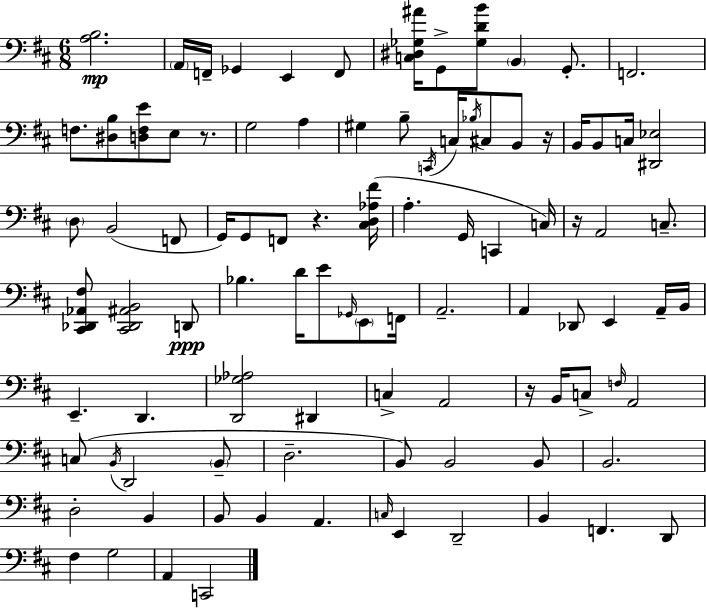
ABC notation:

X:1
T:
M:6/8
L:1/8
K:D clef=bass
!mp![A,B,]6 | A,,/2 !tenuto!=F,,/2 _G,,2 E,,2 =F,, | [=C,^D,_G,^A]/2 !accent!=G,, [_G,=DB] B,,2 .=G,,3/2 | =F,,6 |
=F,3/2 [^D,B,] [=D,=F,E] E, z3/2 | G,4 A,2 | ^G,2 !tenuto!B, {/=C,,/2} =C,/2 {/_B,/2} ^C, =B,, z/2 | B,,/2 B,, =C,/2 [^D,,_E,]4 |
D, (B,,4 =F,, | G,,/2) G,, =F,, z3 ([C,D,_A,^F]/2 | .A,3 G,,/2 =C,,2 =C,/2) | z/2 A,,4 !tenuto!=C,3/2 |
[C,,_D,,_A,,F,] [C,,_D,,^A,,B,,]4 !ppp!=D,, | _B,3 D/2 E {_G,,/2} E,, =F,,/2 | !tenuto!A,,6 | A,,2 _D,, E,,2 !tenuto!A,,/2 B,,/2 |
!tenuto!E,,3 D,,3 | [D,,_G,_A,]4 ^D,,2 | !accent!=C,2 A,,4 | z/2 B,,/2 !accent!=C, {=F,/2} A,,4 |
(=C, {/B,,/2} D,,4 !tenuto!B,, | !tenuto!D,6 | B,,) B,,4 B,, | B,,6 |
.D,4 B,,2 | B,, B,,2 A,,3 | {=C,/2} E,,2 !tenuto!D,,4 | B,,2 =F,,3 D,, |
F,2 G,4 | A,,2 =C,,4 |]